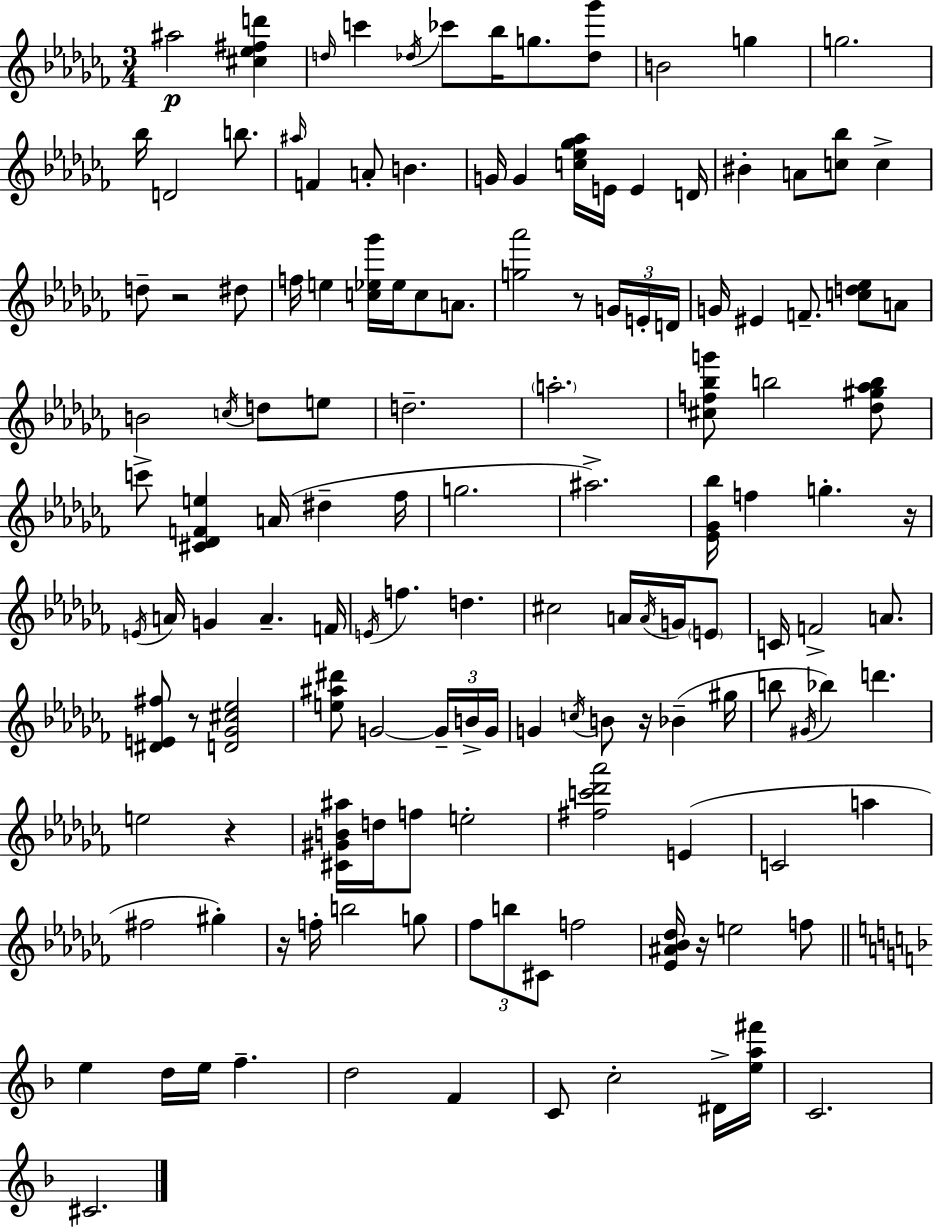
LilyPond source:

{
  \clef treble
  \numericTimeSignature
  \time 3/4
  \key aes \minor
  ais''2\p <cis'' ees'' fis'' d'''>4 | \grace { d''16 } c'''4 \acciaccatura { des''16 } ces'''8 bes''16 g''8. <des'' ges'''>8 | b'2 g''4 | g''2. | \break bes''16 d'2 b''8. | \grace { ais''16 } f'4 a'8-. b'4. | g'16 g'4 <c'' ees'' ges'' aes''>16 e'16 e'4 d'16 | bis'4-. a'8 <c'' bes''>8 c''4-> | \break d''8-- r2 dis''8 | f''16 e''4 <c'' ees'' ges'''>16 ees''16 c''8 a'8. | <g'' aes'''>2 r8 \tuplet 3/2 { g'16 e'16-. d'16 } | g'16 eis'4 f'8.-- <c'' d'' ees''>8 a'8 | \break b'2 \acciaccatura { c''16 } d''8 e''8 | d''2.-- | \parenthesize a''2.-. | <cis'' f'' bes'' g'''>8 b''2 <des'' gis'' aes'' b''>8 | \break c'''8-> <cis' des' f' e''>4 a'16( dis''4-- fes''16 | g''2. | ais''2.->) | <ees' ges' bes''>16 f''4 g''4.-. r16 | \break \acciaccatura { e'16 } a'16 g'4 a'4.-- f'16 | \acciaccatura { e'16 } f''4. d''4. | cis''2 a'16 \acciaccatura { a'16 } g'16 \parenthesize e'8 | c'16 f'2-> a'8. | \break <dis' e' fis''>8 r8 <d' ges' cis'' ees''>2 | <e'' ais'' dis'''>8 g'2~ \tuplet 3/2 { g'16-- b'16-> g'16 } | g'4 \acciaccatura { c''16 } b'8 r16 bes'4--( gis''16 | b''8 \acciaccatura { gis'16 } bes''4) d'''4. | \break e''2 r4 | <cis' gis' b' ais''>16 d''16 f''8 e''2-. | <fis'' c''' des''' aes'''>2 e'4( | c'2 a''4 | \break fis''2 gis''4-.) | r16 f''16-. b''2 g''8 | \tuplet 3/2 { fes''8 b''8 cis'8 } f''2 | <ees' ais' bes' des''>16 r16 e''2 f''8 | \break \bar "||" \break \key f \major e''4 d''16 e''16 f''4.-- | d''2 f'4 | c'8 c''2-. dis'16-> <e'' a'' fis'''>16 | c'2. | \break cis'2. | \bar "|."
}